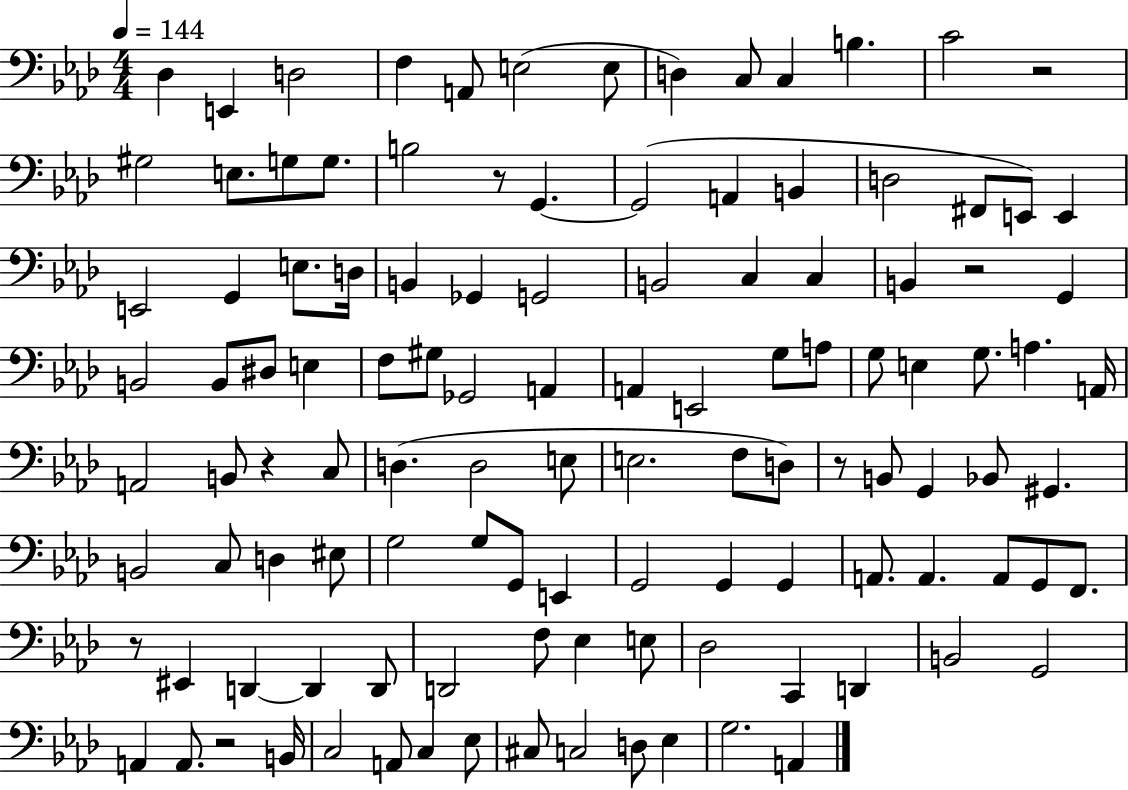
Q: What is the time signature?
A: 4/4